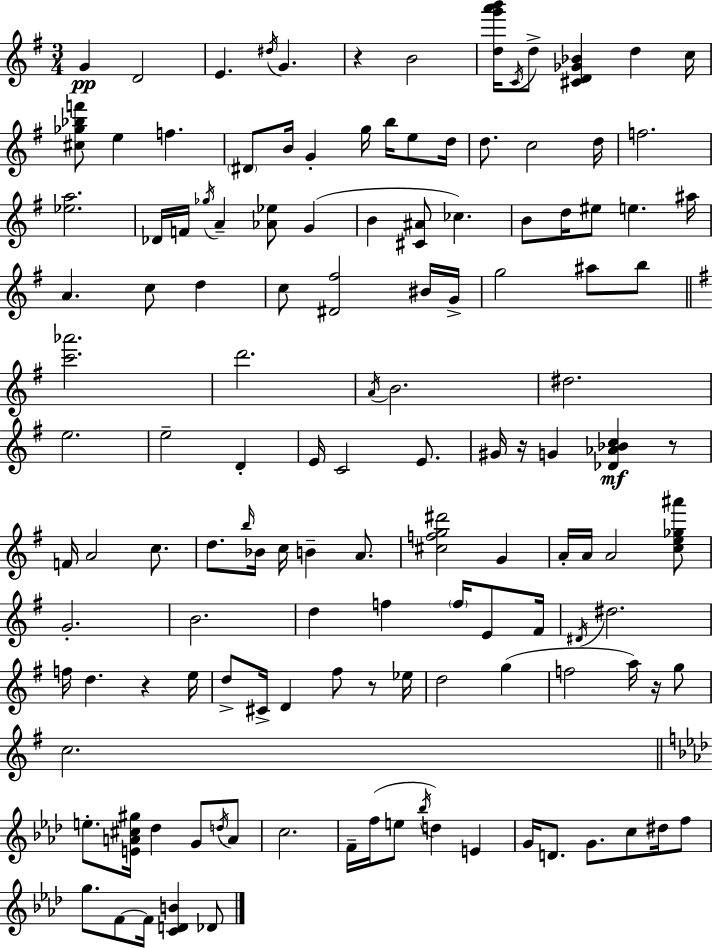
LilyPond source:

{
  \clef treble
  \numericTimeSignature
  \time 3/4
  \key e \minor
  g'4\pp d'2 | e'4. \acciaccatura { dis''16 } g'4. | r4 b'2 | <d'' g''' a''' b'''>16 \acciaccatura { c'16 } d''8-> <cis' d' ges' bes'>4 d''4 c''16 | \break <cis'' ges'' bes'' f'''>8 e''4 f''4. | \parenthesize dis'8 b'16 g'4-. g''16 b''16 e''8 d''16 | d''8. c''2 d''16 | f''2. | \break <ees'' a''>2. | des'16 f'16 \acciaccatura { ges''16 } a'4-- <aes' ees''>8 g'4( | b'4 <cis' ais'>8 ces''4.) | b'8 d''16 eis''8 e''4. ais''16 | \break a'4. c''8 d''4 | c''8 <dis' fis''>2 bis'16 g'16-> | g''2 ais''8 b''8 | \bar "||" \break \key g \major <c''' aes'''>2. | d'''2. | \acciaccatura { a'16 } b'2. | dis''2. | \break e''2. | e''2-- d'4-. | e'16 c'2 e'8. | gis'16 r16 g'4 <des' aes' bes' c''>4\mf r8 | \break f'16 a'2 c''8. | d''8. \grace { b''16 } bes'16 c''16 b'4-- a'8. | <cis'' f'' g'' dis'''>2 g'4 | a'16-. a'16 a'2 <c'' e'' ges'' ais'''>8 | \break g'2.-. | b'2. | d''4 f''4 \parenthesize f''16 e'8 fis'16 | \acciaccatura { dis'16 } dis''2. | \break f''16 d''4. r4 e''16 | d''8-> cis'16-> d'4 fis''8 r8 ees''16 | d''2 g''4( | f''2 a''16) r16 g''8 | \break c''2. | \bar "||" \break \key f \minor e''8.-. <e' a' cis'' gis''>16 des''4 g'8 \acciaccatura { d''16 } a'8 | c''2. | f'16-- f''16( e''8 \acciaccatura { bes''16 } d''4) e'4 | g'16 d'8. g'8. c''8 dis''16 f''8 | \break g''8. f'8~ f'16 <c' d' b'>4 des'8 | \bar "|."
}